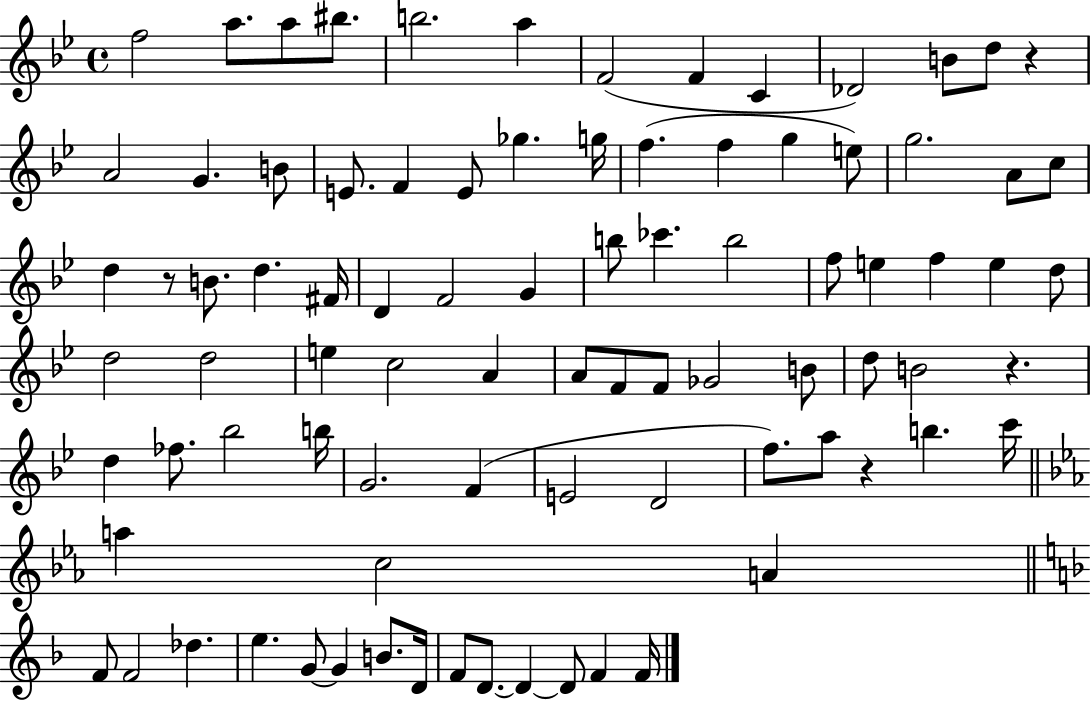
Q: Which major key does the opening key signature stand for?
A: Bb major